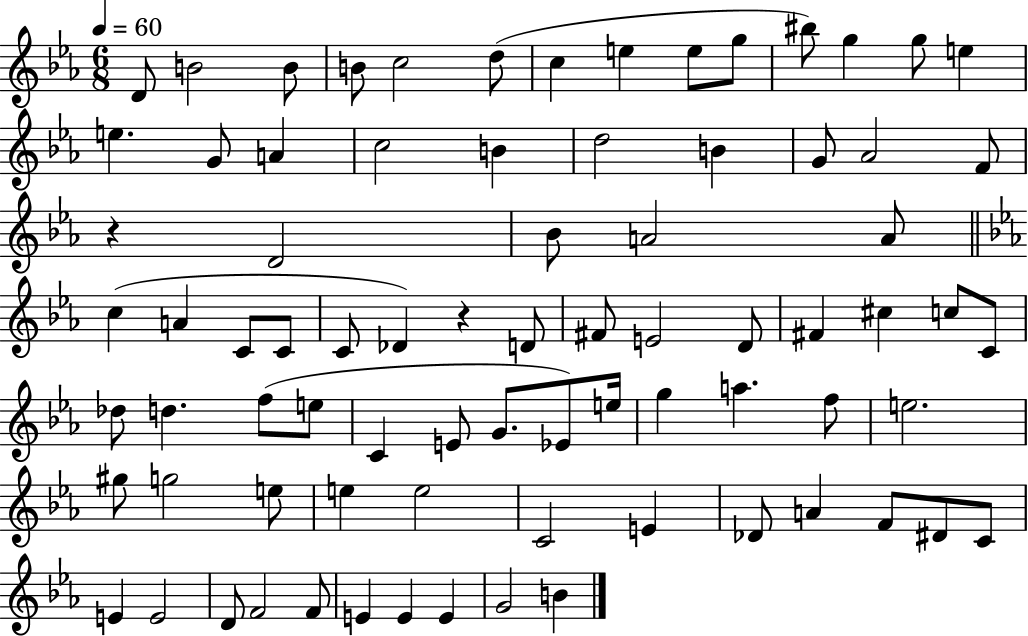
X:1
T:
M:6/8
L:1/8
Q:1/4=60
K:Eb
D =B4 =B | =B c4 (d | c2 =e2 =e g | ^b) g2 g =e2 |
=e3 G =A2 | c4 =B2 | d4 =B2 | G A4 F |
z2 D4 | B =A4 =A ||
K:Eb
(c2 =A2 C C | C _D2) z2 =D | ^F =E4 D | ^F2 ^c2 =c =C |
_d =d3 (f =e | C2 =E G3/2 _E) =e/2 | g2 =a3 f | =e6 |
^g =g4 =e | =e2 =e4 | C4 =E2 | _D =A2 F ^D C |
=E2 =E4 | D F4 F | =E2 =E2 =E2 | G4 =B2 |]